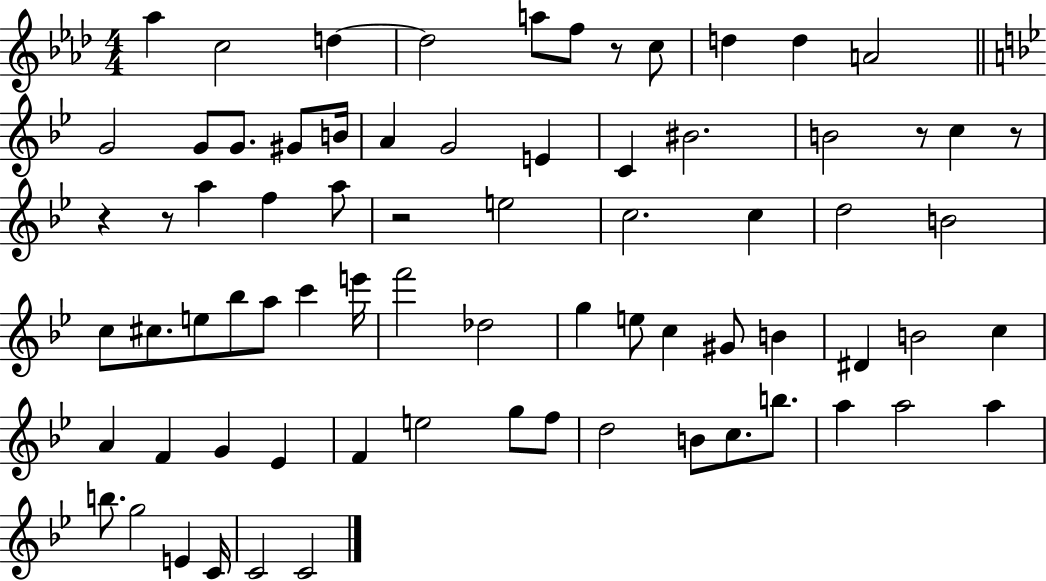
Ab5/q C5/h D5/q D5/h A5/e F5/e R/e C5/e D5/q D5/q A4/h G4/h G4/e G4/e. G#4/e B4/s A4/q G4/h E4/q C4/q B#4/h. B4/h R/e C5/q R/e R/q R/e A5/q F5/q A5/e R/h E5/h C5/h. C5/q D5/h B4/h C5/e C#5/e. E5/e Bb5/e A5/e C6/q E6/s F6/h Db5/h G5/q E5/e C5/q G#4/e B4/q D#4/q B4/h C5/q A4/q F4/q G4/q Eb4/q F4/q E5/h G5/e F5/e D5/h B4/e C5/e. B5/e. A5/q A5/h A5/q B5/e. G5/h E4/q C4/s C4/h C4/h